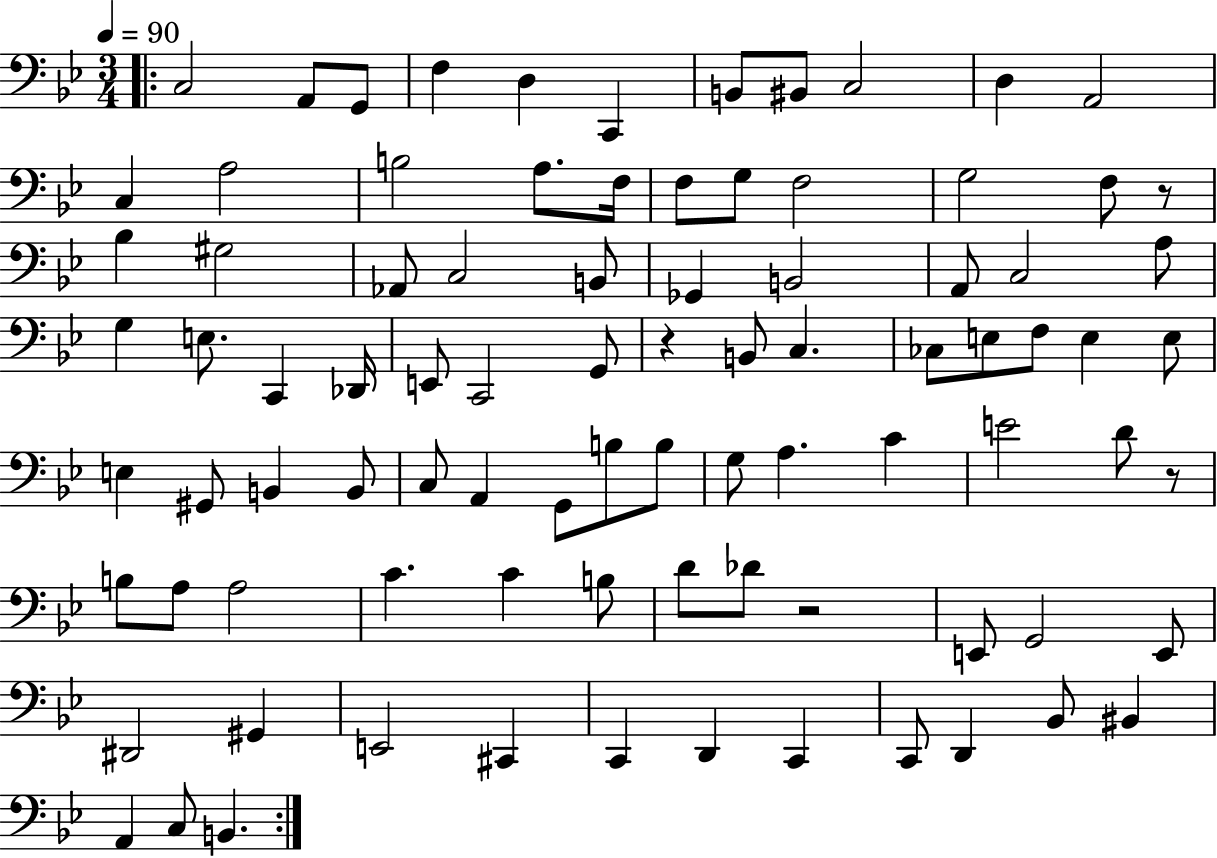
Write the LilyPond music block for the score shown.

{
  \clef bass
  \numericTimeSignature
  \time 3/4
  \key bes \major
  \tempo 4 = 90
  \repeat volta 2 { \bar ".|:" c2 a,8 g,8 | f4 d4 c,4 | b,8 bis,8 c2 | d4 a,2 | \break c4 a2 | b2 a8. f16 | f8 g8 f2 | g2 f8 r8 | \break bes4 gis2 | aes,8 c2 b,8 | ges,4 b,2 | a,8 c2 a8 | \break g4 e8. c,4 des,16 | e,8 c,2 g,8 | r4 b,8 c4. | ces8 e8 f8 e4 e8 | \break e4 gis,8 b,4 b,8 | c8 a,4 g,8 b8 b8 | g8 a4. c'4 | e'2 d'8 r8 | \break b8 a8 a2 | c'4. c'4 b8 | d'8 des'8 r2 | e,8 g,2 e,8 | \break dis,2 gis,4 | e,2 cis,4 | c,4 d,4 c,4 | c,8 d,4 bes,8 bis,4 | \break a,4 c8 b,4. | }
}